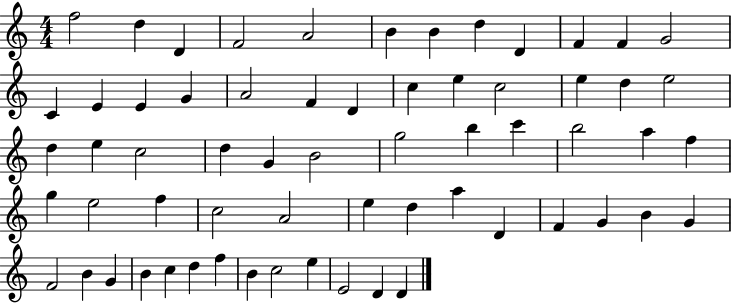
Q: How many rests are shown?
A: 0